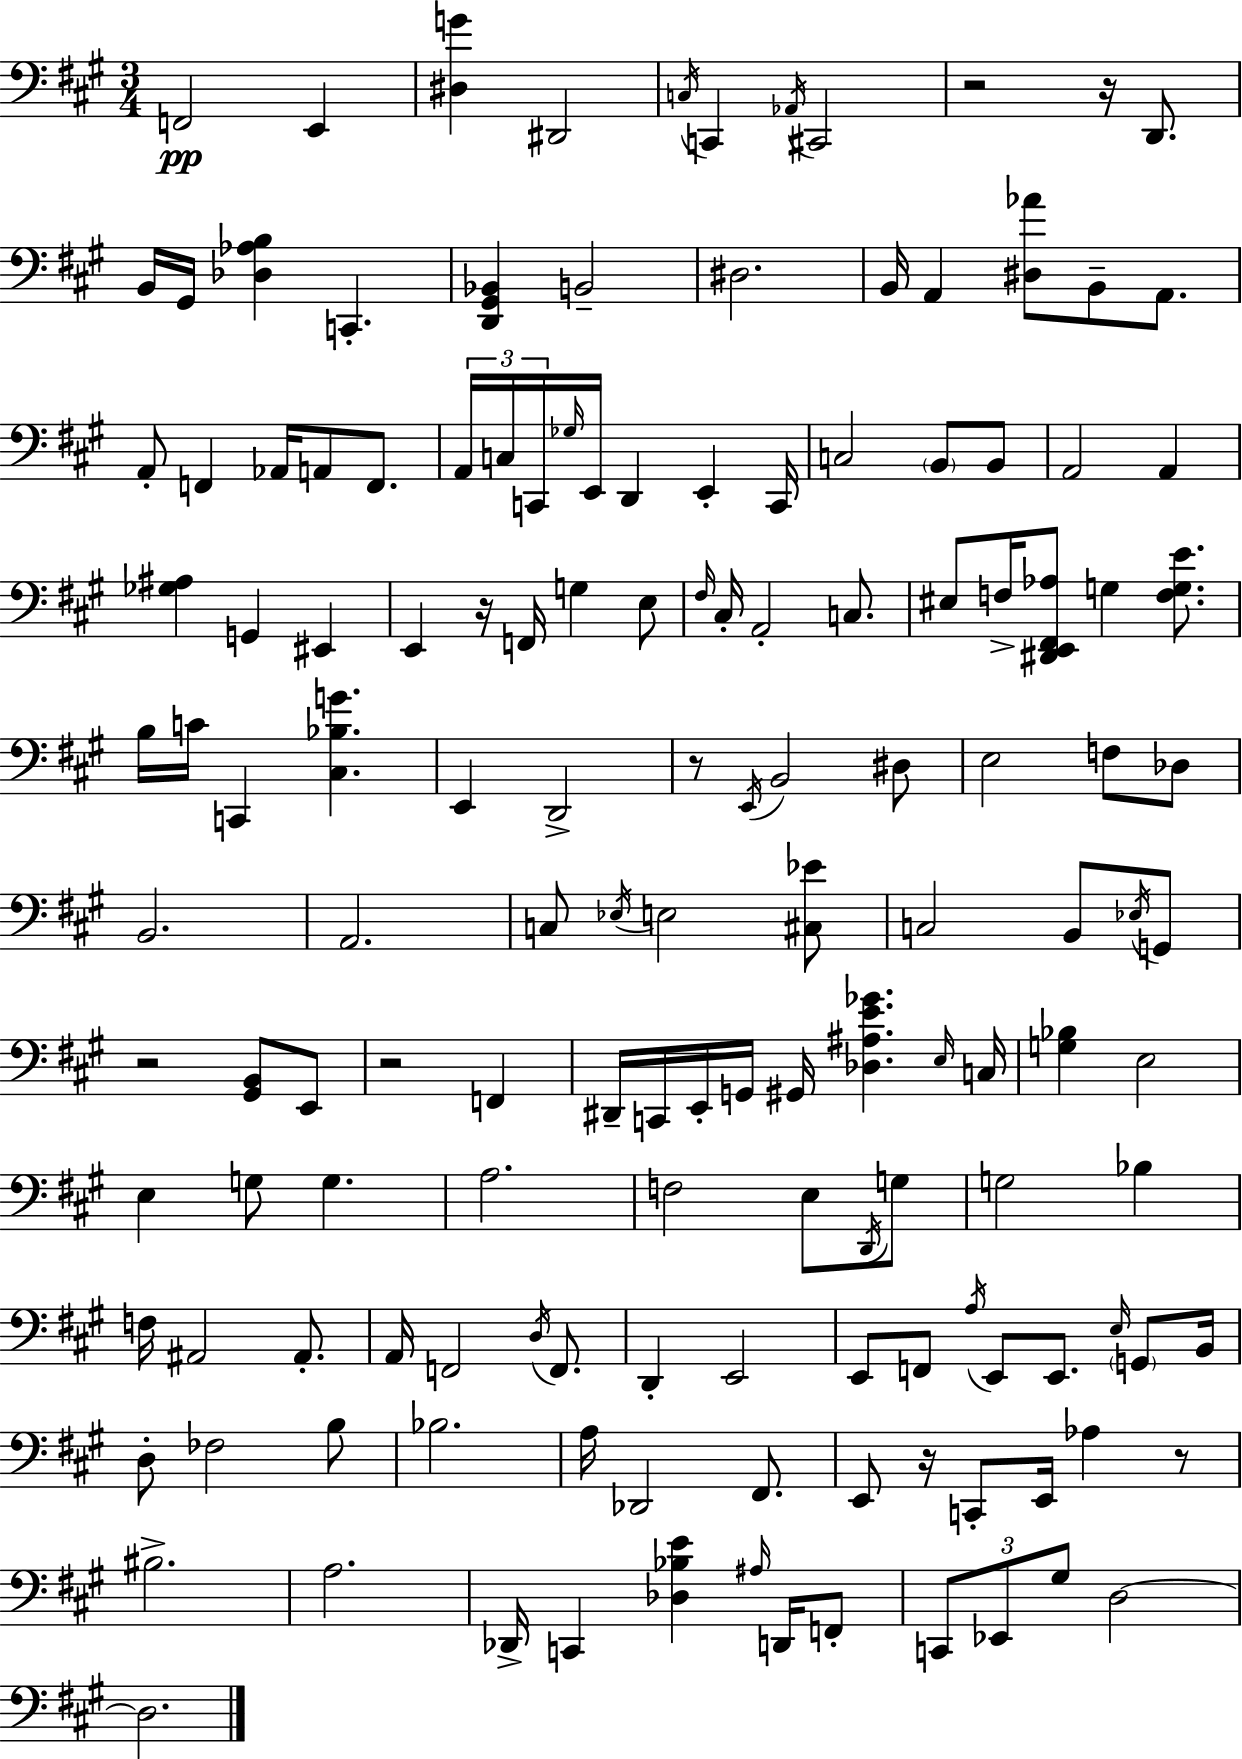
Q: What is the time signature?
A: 3/4